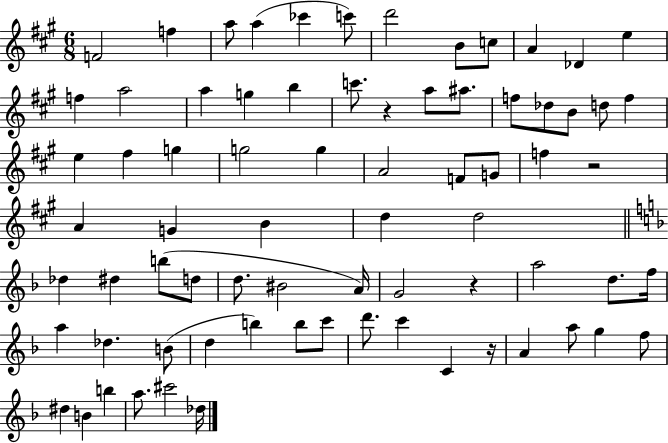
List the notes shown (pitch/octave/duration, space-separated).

F4/h F5/q A5/e A5/q Cb6/q C6/e D6/h B4/e C5/e A4/q Db4/q E5/q F5/q A5/h A5/q G5/q B5/q C6/e. R/q A5/e A#5/e. F5/e Db5/e B4/e D5/e F5/q E5/q F#5/q G5/q G5/h G5/q A4/h F4/e G4/e F5/q R/h A4/q G4/q B4/q D5/q D5/h Db5/q D#5/q B5/e D5/e D5/e. B#4/h A4/s G4/h R/q A5/h D5/e. F5/s A5/q Db5/q. B4/e D5/q B5/q B5/e C6/e D6/e. C6/q C4/q R/s A4/q A5/e G5/q F5/e D#5/q B4/q B5/q A5/e. C#6/h Db5/s